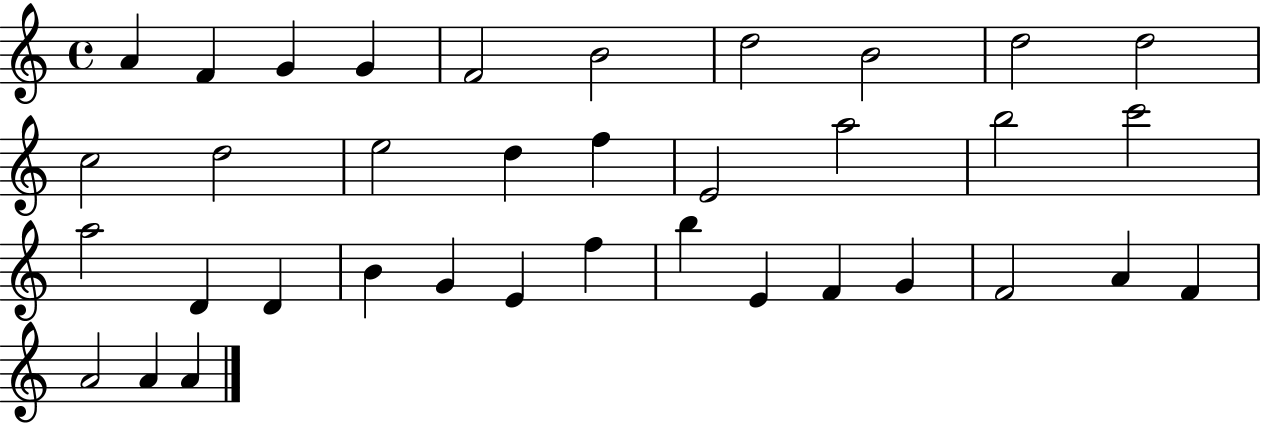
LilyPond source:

{
  \clef treble
  \time 4/4
  \defaultTimeSignature
  \key c \major
  a'4 f'4 g'4 g'4 | f'2 b'2 | d''2 b'2 | d''2 d''2 | \break c''2 d''2 | e''2 d''4 f''4 | e'2 a''2 | b''2 c'''2 | \break a''2 d'4 d'4 | b'4 g'4 e'4 f''4 | b''4 e'4 f'4 g'4 | f'2 a'4 f'4 | \break a'2 a'4 a'4 | \bar "|."
}